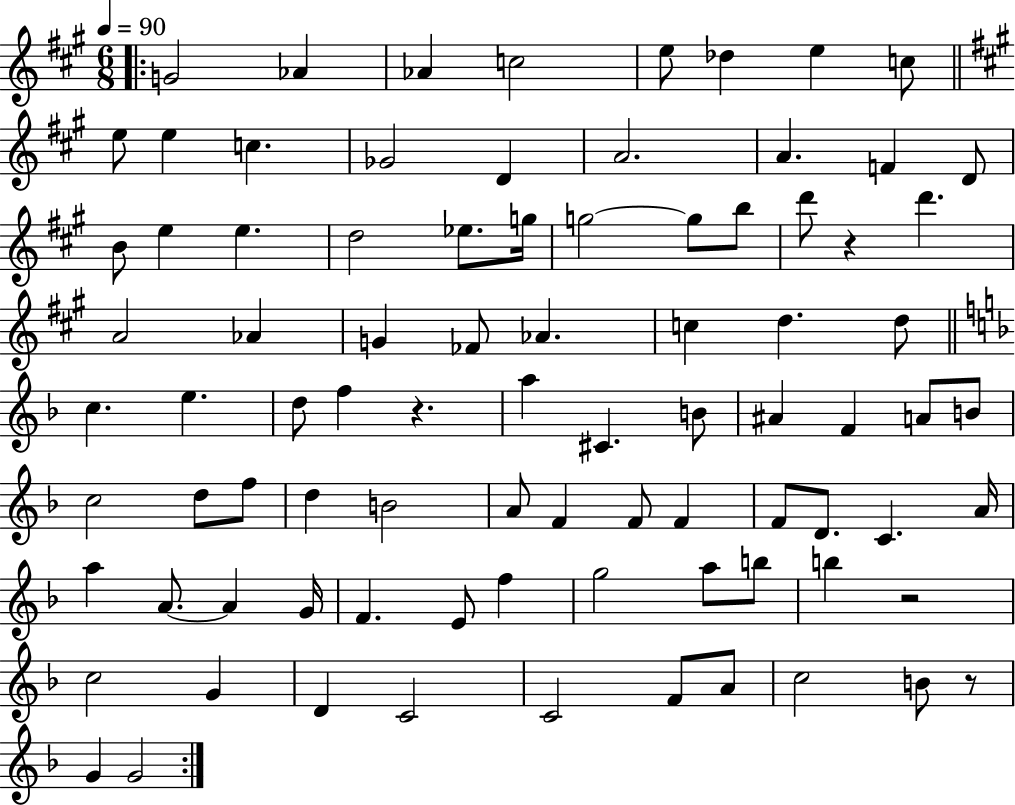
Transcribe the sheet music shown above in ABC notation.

X:1
T:
M:6/8
L:1/8
Q:1/4=90
K:A
|: =G4 _A2 | _A2 =c4 | e _d2 e2 =c ||
K:A
e e2 =c3 | _G4 D2 | A6 | A3 =F2 D |
B e2 e3 | d4 _e3/2 =g/2 | =g4- =g b | d' z2 d'3 |
A4 _A2 | =G2 _F _A3 | =c2 d3 d ||
K:Dm
c3 e3 | d f2 z3 | a2 ^C3 =B | ^A2 F2 =A =B |
c4 d f | d2 =B4 | A F2 F F2 | F D3/2 C3 A/2 |
a2 A3/2- A2 G/2 | F3 E f2 | g4 a =b | =b2 z4 |
c4 G2 | D2 C4 | C4 F A | c4 =B z |
G2 G4 :|